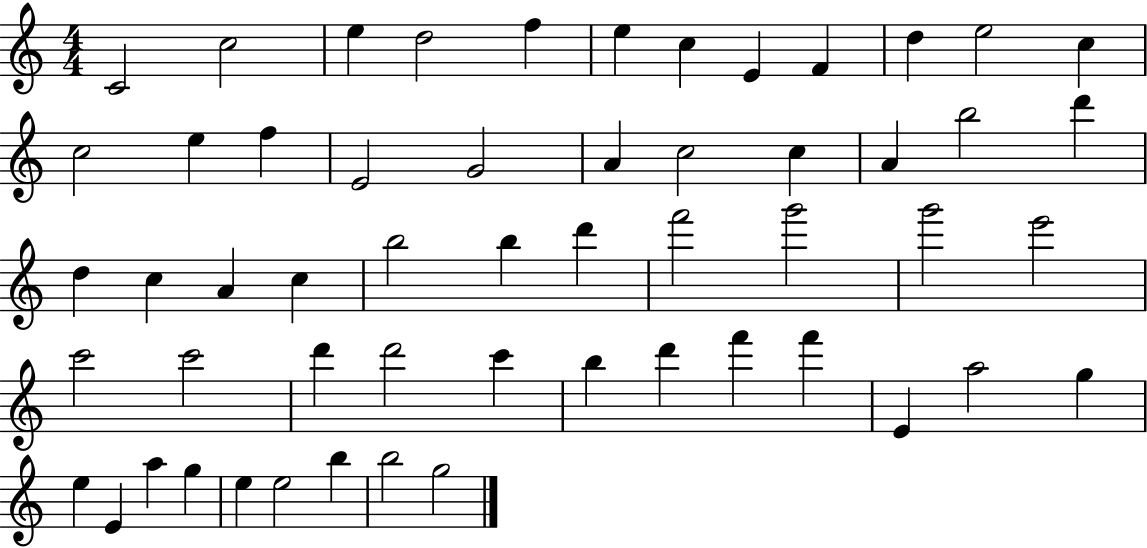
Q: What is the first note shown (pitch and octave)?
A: C4